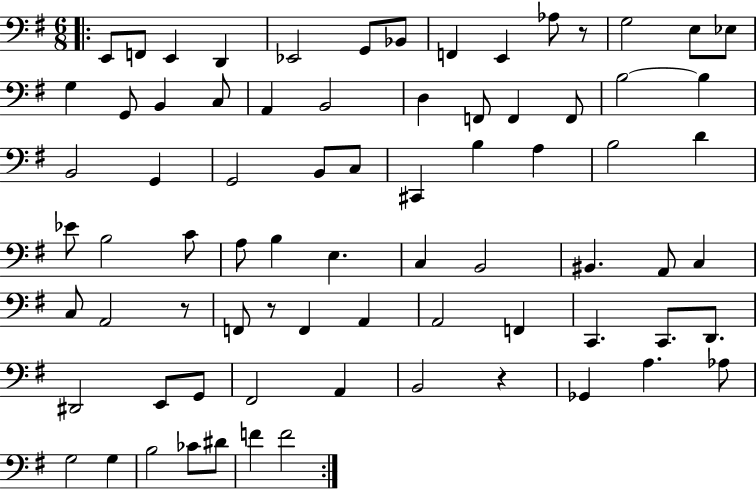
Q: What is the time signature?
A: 6/8